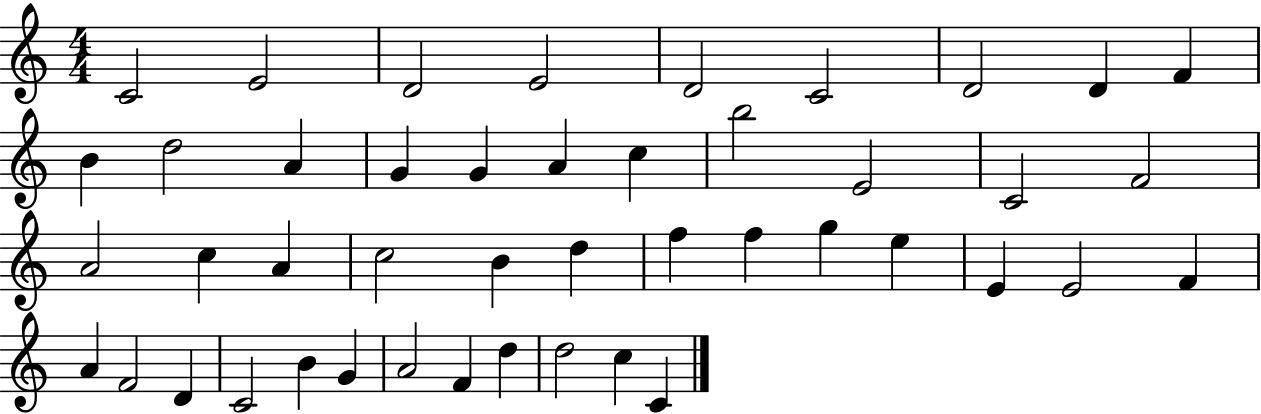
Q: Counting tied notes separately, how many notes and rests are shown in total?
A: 45